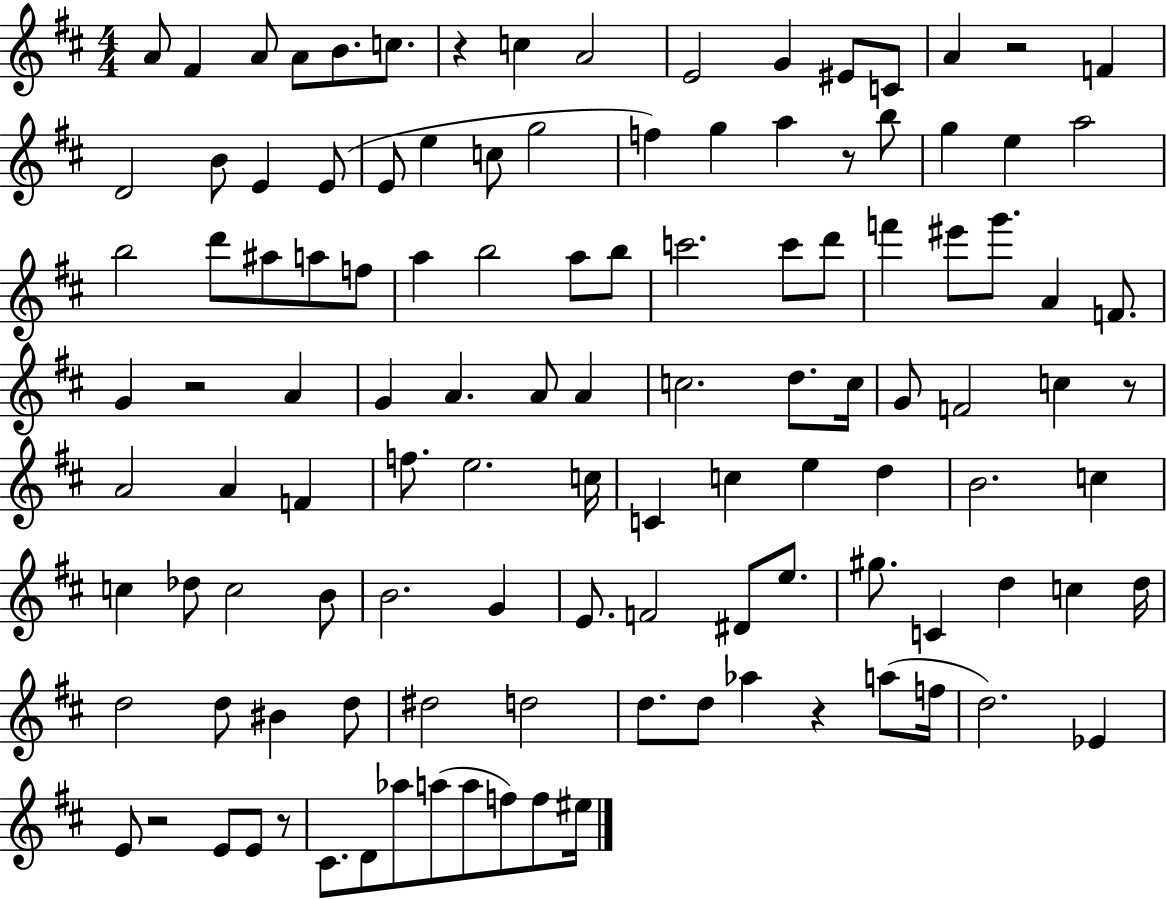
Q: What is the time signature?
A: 4/4